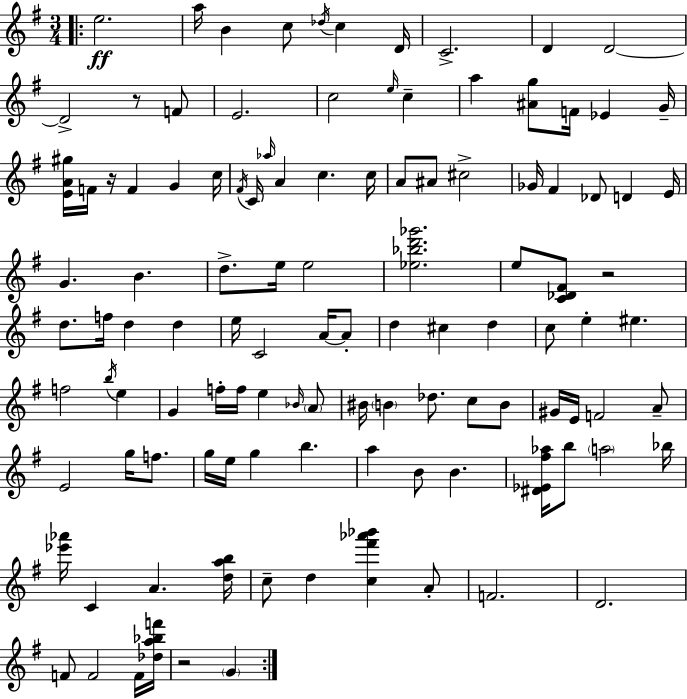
X:1
T:
M:3/4
L:1/8
K:Em
|: !ff!e6 | a/2 B2 c {/_d/2} c2 =D/2 | !accent!C6 | D2 D4- |
!accent!D4 z =F | E6 | c4 {e/2} !tenuto!c2 | a2 [^Ag] =F/2 _E2 !tenuto!G/2 |
[EA^g]/2 =F/2 z/2 =F2 =G2 c/2 | {/F/2} C/2 {_a/2} =A2 c3 c/2 | A ^A !accent!^c4 | _G/2 F2 _D =D2 E/2 |
G3 B3 | !accent!d3/2 e/2 e4 | [_e_bd'_g']6 | e [C_DF] z4 |
d3/2 =f/2 d2 d2 | e/2 C4 A/2- .A | d2 ^c2 d2 | c .e2 ^e3 |
=f4 {/b/2} e2 | G2 .=f/2 =f/2 e2 {_B/2} A | ^B/2 =B2 _d3/2 c =B | ^G/2 E/2 =F4 !tenuto!A |
E4 g/2 =f3/2 | g/2 e/2 g2 b3 | a2 B B3 | [^D_Ef_a]/2 b =a4 _b/2 |
[_e'_a']/2 C2 =A3 [d=ab]/2 | !tenuto!c d2 [cf'_a'_b']2 .=A | =F6 | D6 |
=F =F4 =F/2 [_da_b=f']/2 | z4 G2 :|